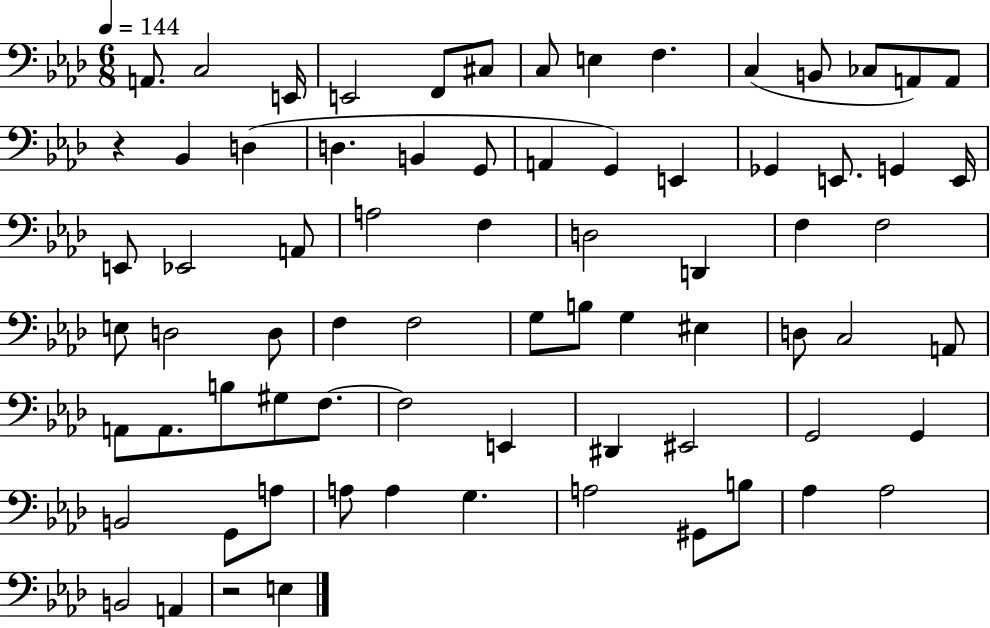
{
  \clef bass
  \numericTimeSignature
  \time 6/8
  \key aes \major
  \tempo 4 = 144
  a,8. c2 e,16 | e,2 f,8 cis8 | c8 e4 f4. | c4( b,8 ces8 a,8) a,8 | \break r4 bes,4 d4( | d4. b,4 g,8 | a,4 g,4) e,4 | ges,4 e,8. g,4 e,16 | \break e,8 ees,2 a,8 | a2 f4 | d2 d,4 | f4 f2 | \break e8 d2 d8 | f4 f2 | g8 b8 g4 eis4 | d8 c2 a,8 | \break a,8 a,8. b8 gis8 f8.~ | f2 e,4 | dis,4 eis,2 | g,2 g,4 | \break b,2 g,8 a8 | a8 a4 g4. | a2 gis,8 b8 | aes4 aes2 | \break b,2 a,4 | r2 e4 | \bar "|."
}